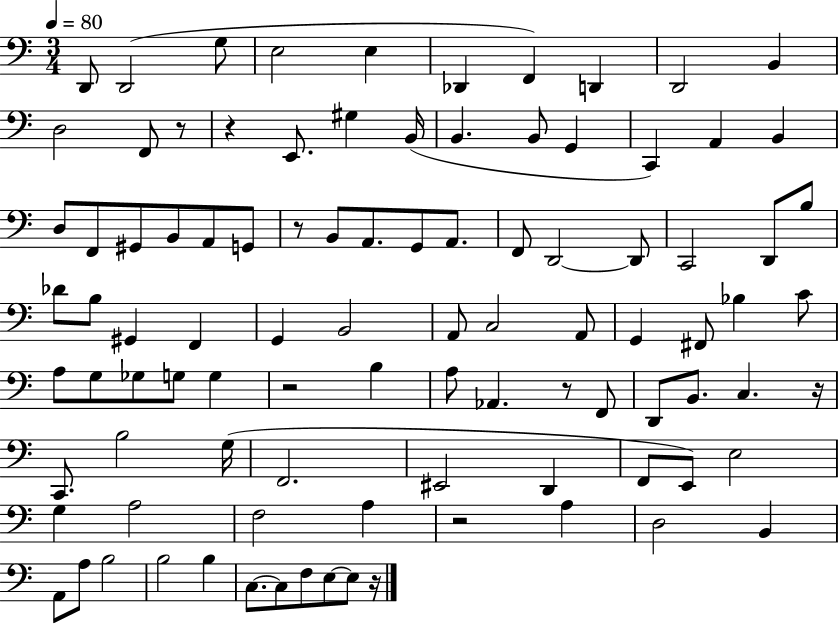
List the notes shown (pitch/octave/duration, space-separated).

D2/e D2/h G3/e E3/h E3/q Db2/q F2/q D2/q D2/h B2/q D3/h F2/e R/e R/q E2/e. G#3/q B2/s B2/q. B2/e G2/q C2/q A2/q B2/q D3/e F2/e G#2/e B2/e A2/e G2/e R/e B2/e A2/e. G2/e A2/e. F2/e D2/h D2/e C2/h D2/e B3/e Db4/e B3/e G#2/q F2/q G2/q B2/h A2/e C3/h A2/e G2/q F#2/e Bb3/q C4/e A3/e G3/e Gb3/e G3/e G3/q R/h B3/q A3/e Ab2/q. R/e F2/e D2/e B2/e. C3/q. R/s C2/e. B3/h G3/s F2/h. E#2/h D2/q F2/e E2/e E3/h G3/q A3/h F3/h A3/q R/h A3/q D3/h B2/q A2/e A3/e B3/h B3/h B3/q C3/e. C3/e F3/e E3/e E3/e R/s